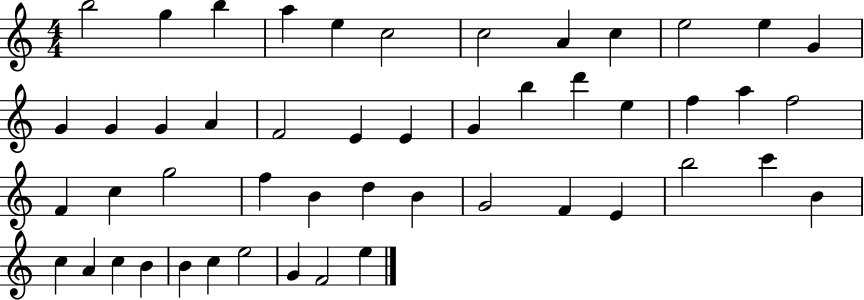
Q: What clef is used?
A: treble